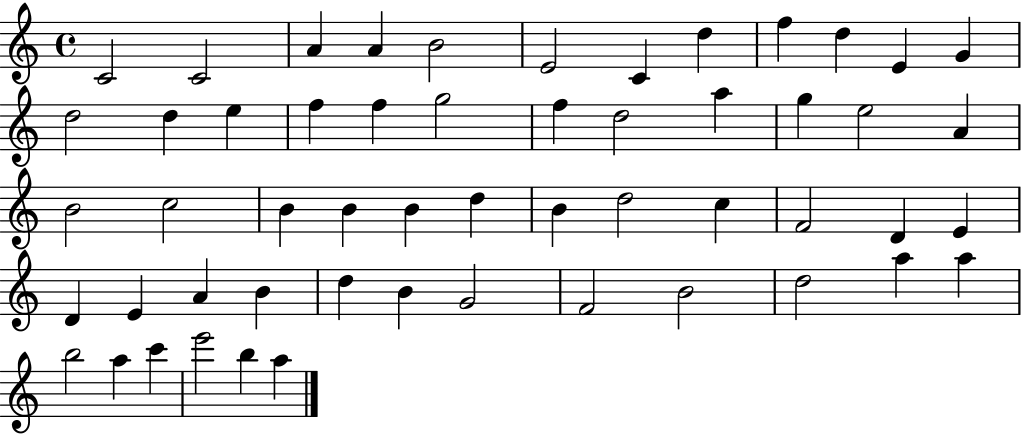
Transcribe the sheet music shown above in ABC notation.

X:1
T:
M:C
L:1/8
K:C
C4 C4 | A2 A2 B4 | E4 C2 d2 | f2 d2 E2 G2 |
d4 d2 e2 | f2 f2 g4 | f2 d4 a2 | g2 e4 A2 |
B4 c4 | B2 B2 B2 d2 | B2 d4 c2 | F4 D2 E2 |
D2 E2 A2 B2 | d2 B2 G4 | F4 B4 | d4 a2 a2 |
b4 a2 c'2 | e'4 b2 a2 |]